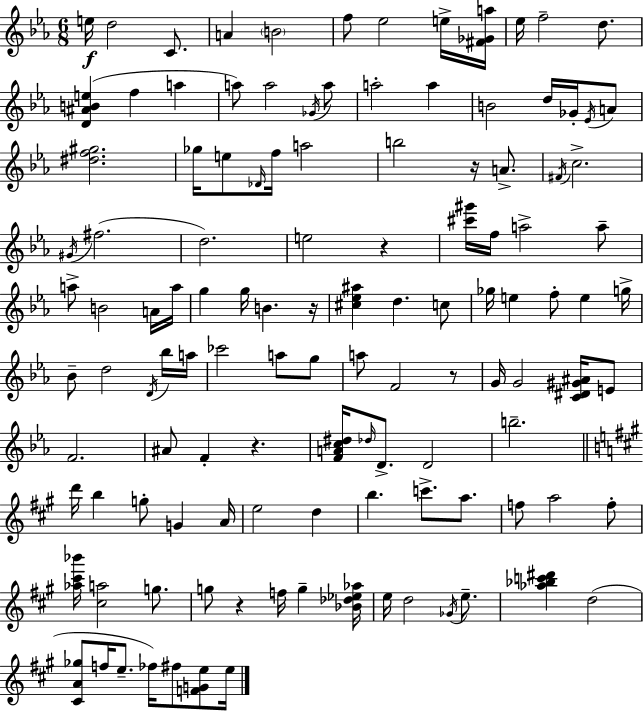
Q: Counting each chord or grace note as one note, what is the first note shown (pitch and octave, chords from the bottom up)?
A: E5